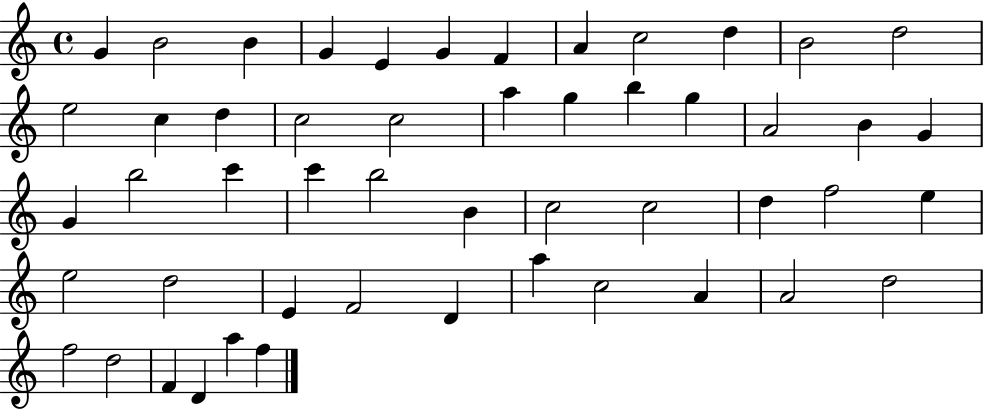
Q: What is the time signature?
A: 4/4